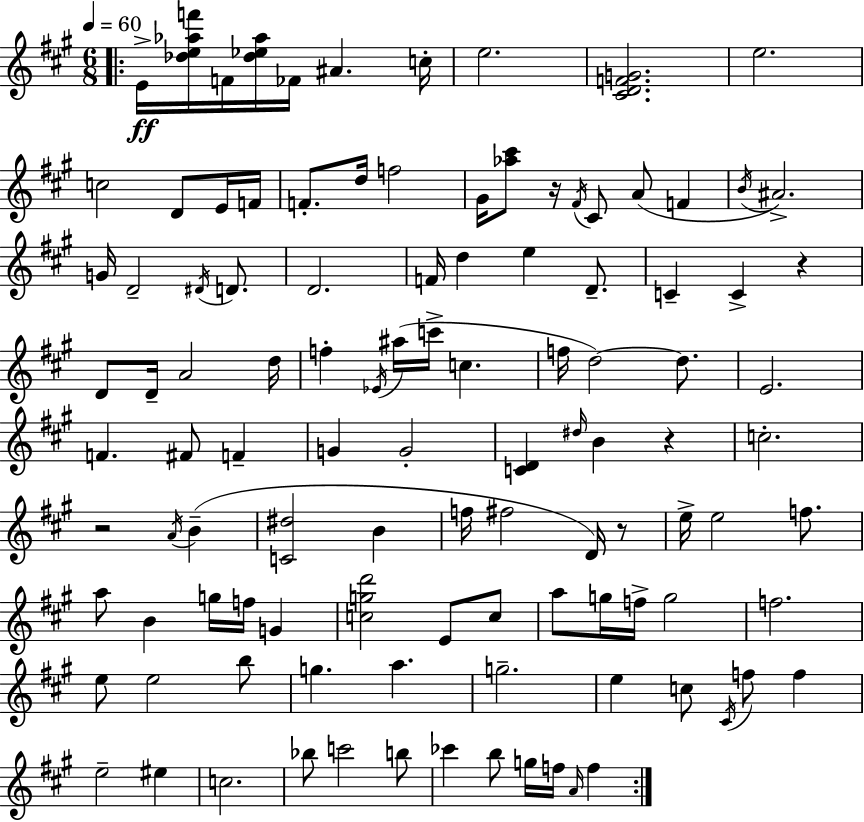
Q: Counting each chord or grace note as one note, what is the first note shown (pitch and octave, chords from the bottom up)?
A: E4